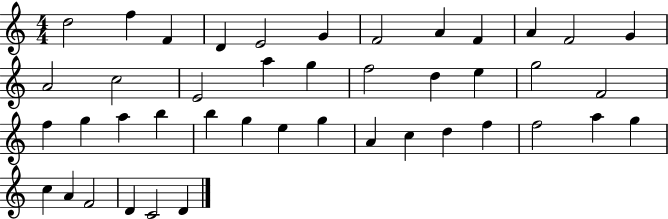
{
  \clef treble
  \numericTimeSignature
  \time 4/4
  \key c \major
  d''2 f''4 f'4 | d'4 e'2 g'4 | f'2 a'4 f'4 | a'4 f'2 g'4 | \break a'2 c''2 | e'2 a''4 g''4 | f''2 d''4 e''4 | g''2 f'2 | \break f''4 g''4 a''4 b''4 | b''4 g''4 e''4 g''4 | a'4 c''4 d''4 f''4 | f''2 a''4 g''4 | \break c''4 a'4 f'2 | d'4 c'2 d'4 | \bar "|."
}